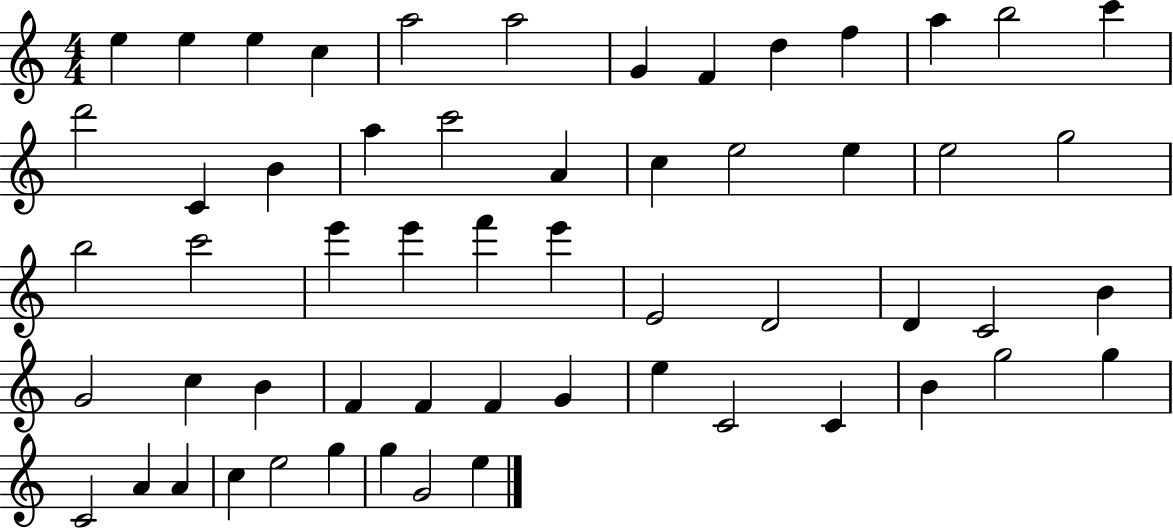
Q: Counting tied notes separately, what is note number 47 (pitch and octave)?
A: G5